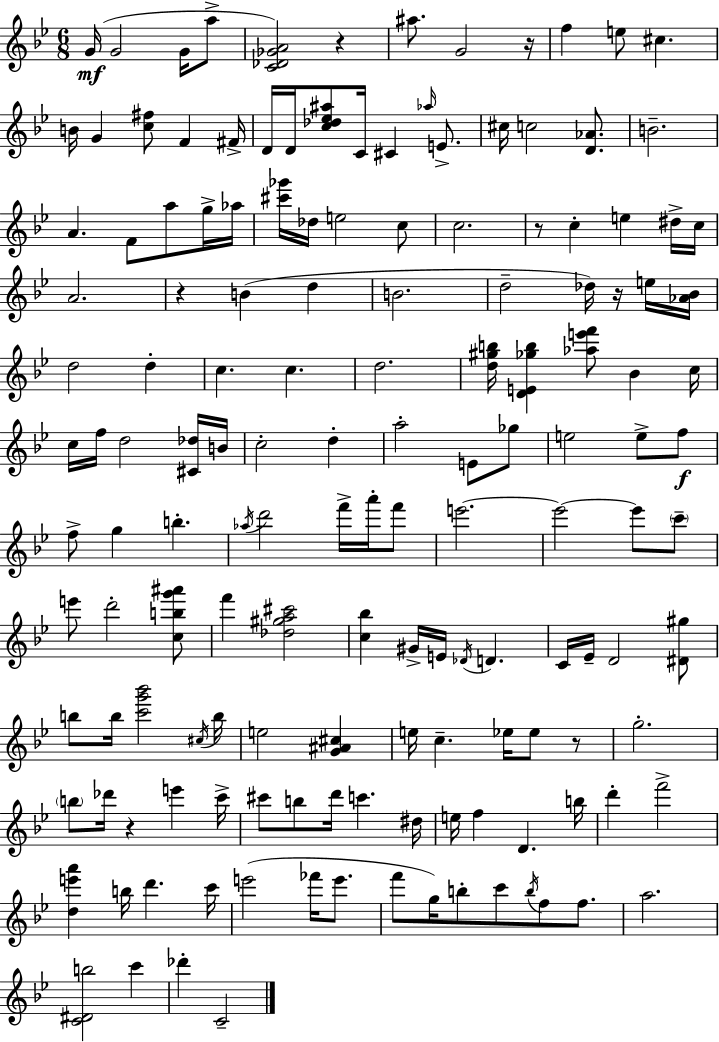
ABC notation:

X:1
T:
M:6/8
L:1/8
K:Gm
(!mf!G/2 G4 G/2 !accent!a | [C_D_GA]4) z2 | ^a3/2 G4 z/2 | f2 =e ^c3 |
=B/2 G2 [c^f] =F2 !accent!^F/2 | D/2 D/2 [c_de^a] C/2 ^C2 {_a/2} !accent!=E3/2 | ^c/2 =c4 [D_A]3/2 | !tenuto!=B6 |
A3 F a !accent!g/2 _a/2 | [^c'_g']/2 _d/2 =e4 =c | c6 | z .c2 =e2 !accent!^d/2 c/2 |
A6 | z2 (=B2 d2 | =B6 | !tenuto!d4 _d/2) z/2 =e/2 [_AB]/2 |
d4 .d2 | c3 c3 | d6 | [d^g=b]/2 [D=E_g=b]2 [_a=e'f'] _B2 c/2 |
c/2 f/2 d4 [^C_d]/2 =B/2 | .c4 .d2 | .a4 =E _g | =e4 !accent!=e !f!f |
!accent!f g2 .=b3 | {/_a/2} d'4 !accent!f'/2 .=a'/2 f' | =e'6- | =e'4- =e' !tenuto!c' |
=e' .d'4 [c=bg'^a'] | f'2 [_d^ga^c']4 | [cb]2 !accent!^G/2 =E/2 {/_D/2} =D3 | C/2 !tenuto!E/2 D4 [^D^g] |
=b =b/2 [c'g'_b']4 {/^c/2} =b/2 | =e4 [G^A^c]2 | =e/2 !tenuto!c3 _e/2 _e z | .g6 |
=b _d'/2 z2 =e'2 !accent!c'/2 | ^c' =b d'/2 =c'3 ^d/2 | =e/2 f2 D3 =b/2 | .d'2 !accent!f'4 |
[d=e'a']2 =b/2 d'3 c'/2 | (=e'4 _f'/2 =e'3/2 | f' g/2) .=b c' {/=b/2} f f3/2 | a6 |
[C^D=b]4 c'2 | ._d'2 !tenuto!C4 |]